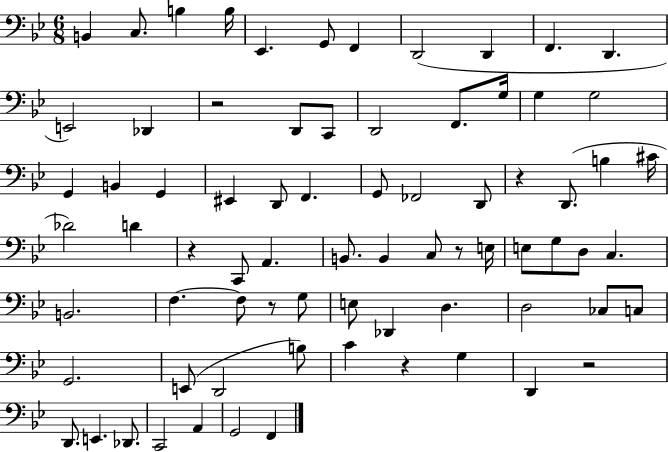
{
  \clef bass
  \numericTimeSignature
  \time 6/8
  \key bes \major
  b,4 c8. b4 b16 | ees,4. g,8 f,4 | d,2( d,4 | f,4. d,4. | \break e,2) des,4 | r2 d,8 c,8 | d,2 f,8. g16 | g4 g2 | \break g,4 b,4 g,4 | eis,4 d,8 f,4. | g,8 fes,2 d,8 | r4 d,8.( b4 cis'16 | \break des'2) d'4 | r4 c,8 a,4. | b,8. b,4 c8 r8 e16 | e8 g8 d8 c4. | \break b,2. | f4.~ f8 r8 g8 | e8 des,4 d4. | d2 ces8 c8 | \break g,2. | e,8( d,2 b8) | c'4 r4 g4 | d,4 r2 | \break d,8. e,4. des,8. | c,2 a,4 | g,2 f,4 | \bar "|."
}